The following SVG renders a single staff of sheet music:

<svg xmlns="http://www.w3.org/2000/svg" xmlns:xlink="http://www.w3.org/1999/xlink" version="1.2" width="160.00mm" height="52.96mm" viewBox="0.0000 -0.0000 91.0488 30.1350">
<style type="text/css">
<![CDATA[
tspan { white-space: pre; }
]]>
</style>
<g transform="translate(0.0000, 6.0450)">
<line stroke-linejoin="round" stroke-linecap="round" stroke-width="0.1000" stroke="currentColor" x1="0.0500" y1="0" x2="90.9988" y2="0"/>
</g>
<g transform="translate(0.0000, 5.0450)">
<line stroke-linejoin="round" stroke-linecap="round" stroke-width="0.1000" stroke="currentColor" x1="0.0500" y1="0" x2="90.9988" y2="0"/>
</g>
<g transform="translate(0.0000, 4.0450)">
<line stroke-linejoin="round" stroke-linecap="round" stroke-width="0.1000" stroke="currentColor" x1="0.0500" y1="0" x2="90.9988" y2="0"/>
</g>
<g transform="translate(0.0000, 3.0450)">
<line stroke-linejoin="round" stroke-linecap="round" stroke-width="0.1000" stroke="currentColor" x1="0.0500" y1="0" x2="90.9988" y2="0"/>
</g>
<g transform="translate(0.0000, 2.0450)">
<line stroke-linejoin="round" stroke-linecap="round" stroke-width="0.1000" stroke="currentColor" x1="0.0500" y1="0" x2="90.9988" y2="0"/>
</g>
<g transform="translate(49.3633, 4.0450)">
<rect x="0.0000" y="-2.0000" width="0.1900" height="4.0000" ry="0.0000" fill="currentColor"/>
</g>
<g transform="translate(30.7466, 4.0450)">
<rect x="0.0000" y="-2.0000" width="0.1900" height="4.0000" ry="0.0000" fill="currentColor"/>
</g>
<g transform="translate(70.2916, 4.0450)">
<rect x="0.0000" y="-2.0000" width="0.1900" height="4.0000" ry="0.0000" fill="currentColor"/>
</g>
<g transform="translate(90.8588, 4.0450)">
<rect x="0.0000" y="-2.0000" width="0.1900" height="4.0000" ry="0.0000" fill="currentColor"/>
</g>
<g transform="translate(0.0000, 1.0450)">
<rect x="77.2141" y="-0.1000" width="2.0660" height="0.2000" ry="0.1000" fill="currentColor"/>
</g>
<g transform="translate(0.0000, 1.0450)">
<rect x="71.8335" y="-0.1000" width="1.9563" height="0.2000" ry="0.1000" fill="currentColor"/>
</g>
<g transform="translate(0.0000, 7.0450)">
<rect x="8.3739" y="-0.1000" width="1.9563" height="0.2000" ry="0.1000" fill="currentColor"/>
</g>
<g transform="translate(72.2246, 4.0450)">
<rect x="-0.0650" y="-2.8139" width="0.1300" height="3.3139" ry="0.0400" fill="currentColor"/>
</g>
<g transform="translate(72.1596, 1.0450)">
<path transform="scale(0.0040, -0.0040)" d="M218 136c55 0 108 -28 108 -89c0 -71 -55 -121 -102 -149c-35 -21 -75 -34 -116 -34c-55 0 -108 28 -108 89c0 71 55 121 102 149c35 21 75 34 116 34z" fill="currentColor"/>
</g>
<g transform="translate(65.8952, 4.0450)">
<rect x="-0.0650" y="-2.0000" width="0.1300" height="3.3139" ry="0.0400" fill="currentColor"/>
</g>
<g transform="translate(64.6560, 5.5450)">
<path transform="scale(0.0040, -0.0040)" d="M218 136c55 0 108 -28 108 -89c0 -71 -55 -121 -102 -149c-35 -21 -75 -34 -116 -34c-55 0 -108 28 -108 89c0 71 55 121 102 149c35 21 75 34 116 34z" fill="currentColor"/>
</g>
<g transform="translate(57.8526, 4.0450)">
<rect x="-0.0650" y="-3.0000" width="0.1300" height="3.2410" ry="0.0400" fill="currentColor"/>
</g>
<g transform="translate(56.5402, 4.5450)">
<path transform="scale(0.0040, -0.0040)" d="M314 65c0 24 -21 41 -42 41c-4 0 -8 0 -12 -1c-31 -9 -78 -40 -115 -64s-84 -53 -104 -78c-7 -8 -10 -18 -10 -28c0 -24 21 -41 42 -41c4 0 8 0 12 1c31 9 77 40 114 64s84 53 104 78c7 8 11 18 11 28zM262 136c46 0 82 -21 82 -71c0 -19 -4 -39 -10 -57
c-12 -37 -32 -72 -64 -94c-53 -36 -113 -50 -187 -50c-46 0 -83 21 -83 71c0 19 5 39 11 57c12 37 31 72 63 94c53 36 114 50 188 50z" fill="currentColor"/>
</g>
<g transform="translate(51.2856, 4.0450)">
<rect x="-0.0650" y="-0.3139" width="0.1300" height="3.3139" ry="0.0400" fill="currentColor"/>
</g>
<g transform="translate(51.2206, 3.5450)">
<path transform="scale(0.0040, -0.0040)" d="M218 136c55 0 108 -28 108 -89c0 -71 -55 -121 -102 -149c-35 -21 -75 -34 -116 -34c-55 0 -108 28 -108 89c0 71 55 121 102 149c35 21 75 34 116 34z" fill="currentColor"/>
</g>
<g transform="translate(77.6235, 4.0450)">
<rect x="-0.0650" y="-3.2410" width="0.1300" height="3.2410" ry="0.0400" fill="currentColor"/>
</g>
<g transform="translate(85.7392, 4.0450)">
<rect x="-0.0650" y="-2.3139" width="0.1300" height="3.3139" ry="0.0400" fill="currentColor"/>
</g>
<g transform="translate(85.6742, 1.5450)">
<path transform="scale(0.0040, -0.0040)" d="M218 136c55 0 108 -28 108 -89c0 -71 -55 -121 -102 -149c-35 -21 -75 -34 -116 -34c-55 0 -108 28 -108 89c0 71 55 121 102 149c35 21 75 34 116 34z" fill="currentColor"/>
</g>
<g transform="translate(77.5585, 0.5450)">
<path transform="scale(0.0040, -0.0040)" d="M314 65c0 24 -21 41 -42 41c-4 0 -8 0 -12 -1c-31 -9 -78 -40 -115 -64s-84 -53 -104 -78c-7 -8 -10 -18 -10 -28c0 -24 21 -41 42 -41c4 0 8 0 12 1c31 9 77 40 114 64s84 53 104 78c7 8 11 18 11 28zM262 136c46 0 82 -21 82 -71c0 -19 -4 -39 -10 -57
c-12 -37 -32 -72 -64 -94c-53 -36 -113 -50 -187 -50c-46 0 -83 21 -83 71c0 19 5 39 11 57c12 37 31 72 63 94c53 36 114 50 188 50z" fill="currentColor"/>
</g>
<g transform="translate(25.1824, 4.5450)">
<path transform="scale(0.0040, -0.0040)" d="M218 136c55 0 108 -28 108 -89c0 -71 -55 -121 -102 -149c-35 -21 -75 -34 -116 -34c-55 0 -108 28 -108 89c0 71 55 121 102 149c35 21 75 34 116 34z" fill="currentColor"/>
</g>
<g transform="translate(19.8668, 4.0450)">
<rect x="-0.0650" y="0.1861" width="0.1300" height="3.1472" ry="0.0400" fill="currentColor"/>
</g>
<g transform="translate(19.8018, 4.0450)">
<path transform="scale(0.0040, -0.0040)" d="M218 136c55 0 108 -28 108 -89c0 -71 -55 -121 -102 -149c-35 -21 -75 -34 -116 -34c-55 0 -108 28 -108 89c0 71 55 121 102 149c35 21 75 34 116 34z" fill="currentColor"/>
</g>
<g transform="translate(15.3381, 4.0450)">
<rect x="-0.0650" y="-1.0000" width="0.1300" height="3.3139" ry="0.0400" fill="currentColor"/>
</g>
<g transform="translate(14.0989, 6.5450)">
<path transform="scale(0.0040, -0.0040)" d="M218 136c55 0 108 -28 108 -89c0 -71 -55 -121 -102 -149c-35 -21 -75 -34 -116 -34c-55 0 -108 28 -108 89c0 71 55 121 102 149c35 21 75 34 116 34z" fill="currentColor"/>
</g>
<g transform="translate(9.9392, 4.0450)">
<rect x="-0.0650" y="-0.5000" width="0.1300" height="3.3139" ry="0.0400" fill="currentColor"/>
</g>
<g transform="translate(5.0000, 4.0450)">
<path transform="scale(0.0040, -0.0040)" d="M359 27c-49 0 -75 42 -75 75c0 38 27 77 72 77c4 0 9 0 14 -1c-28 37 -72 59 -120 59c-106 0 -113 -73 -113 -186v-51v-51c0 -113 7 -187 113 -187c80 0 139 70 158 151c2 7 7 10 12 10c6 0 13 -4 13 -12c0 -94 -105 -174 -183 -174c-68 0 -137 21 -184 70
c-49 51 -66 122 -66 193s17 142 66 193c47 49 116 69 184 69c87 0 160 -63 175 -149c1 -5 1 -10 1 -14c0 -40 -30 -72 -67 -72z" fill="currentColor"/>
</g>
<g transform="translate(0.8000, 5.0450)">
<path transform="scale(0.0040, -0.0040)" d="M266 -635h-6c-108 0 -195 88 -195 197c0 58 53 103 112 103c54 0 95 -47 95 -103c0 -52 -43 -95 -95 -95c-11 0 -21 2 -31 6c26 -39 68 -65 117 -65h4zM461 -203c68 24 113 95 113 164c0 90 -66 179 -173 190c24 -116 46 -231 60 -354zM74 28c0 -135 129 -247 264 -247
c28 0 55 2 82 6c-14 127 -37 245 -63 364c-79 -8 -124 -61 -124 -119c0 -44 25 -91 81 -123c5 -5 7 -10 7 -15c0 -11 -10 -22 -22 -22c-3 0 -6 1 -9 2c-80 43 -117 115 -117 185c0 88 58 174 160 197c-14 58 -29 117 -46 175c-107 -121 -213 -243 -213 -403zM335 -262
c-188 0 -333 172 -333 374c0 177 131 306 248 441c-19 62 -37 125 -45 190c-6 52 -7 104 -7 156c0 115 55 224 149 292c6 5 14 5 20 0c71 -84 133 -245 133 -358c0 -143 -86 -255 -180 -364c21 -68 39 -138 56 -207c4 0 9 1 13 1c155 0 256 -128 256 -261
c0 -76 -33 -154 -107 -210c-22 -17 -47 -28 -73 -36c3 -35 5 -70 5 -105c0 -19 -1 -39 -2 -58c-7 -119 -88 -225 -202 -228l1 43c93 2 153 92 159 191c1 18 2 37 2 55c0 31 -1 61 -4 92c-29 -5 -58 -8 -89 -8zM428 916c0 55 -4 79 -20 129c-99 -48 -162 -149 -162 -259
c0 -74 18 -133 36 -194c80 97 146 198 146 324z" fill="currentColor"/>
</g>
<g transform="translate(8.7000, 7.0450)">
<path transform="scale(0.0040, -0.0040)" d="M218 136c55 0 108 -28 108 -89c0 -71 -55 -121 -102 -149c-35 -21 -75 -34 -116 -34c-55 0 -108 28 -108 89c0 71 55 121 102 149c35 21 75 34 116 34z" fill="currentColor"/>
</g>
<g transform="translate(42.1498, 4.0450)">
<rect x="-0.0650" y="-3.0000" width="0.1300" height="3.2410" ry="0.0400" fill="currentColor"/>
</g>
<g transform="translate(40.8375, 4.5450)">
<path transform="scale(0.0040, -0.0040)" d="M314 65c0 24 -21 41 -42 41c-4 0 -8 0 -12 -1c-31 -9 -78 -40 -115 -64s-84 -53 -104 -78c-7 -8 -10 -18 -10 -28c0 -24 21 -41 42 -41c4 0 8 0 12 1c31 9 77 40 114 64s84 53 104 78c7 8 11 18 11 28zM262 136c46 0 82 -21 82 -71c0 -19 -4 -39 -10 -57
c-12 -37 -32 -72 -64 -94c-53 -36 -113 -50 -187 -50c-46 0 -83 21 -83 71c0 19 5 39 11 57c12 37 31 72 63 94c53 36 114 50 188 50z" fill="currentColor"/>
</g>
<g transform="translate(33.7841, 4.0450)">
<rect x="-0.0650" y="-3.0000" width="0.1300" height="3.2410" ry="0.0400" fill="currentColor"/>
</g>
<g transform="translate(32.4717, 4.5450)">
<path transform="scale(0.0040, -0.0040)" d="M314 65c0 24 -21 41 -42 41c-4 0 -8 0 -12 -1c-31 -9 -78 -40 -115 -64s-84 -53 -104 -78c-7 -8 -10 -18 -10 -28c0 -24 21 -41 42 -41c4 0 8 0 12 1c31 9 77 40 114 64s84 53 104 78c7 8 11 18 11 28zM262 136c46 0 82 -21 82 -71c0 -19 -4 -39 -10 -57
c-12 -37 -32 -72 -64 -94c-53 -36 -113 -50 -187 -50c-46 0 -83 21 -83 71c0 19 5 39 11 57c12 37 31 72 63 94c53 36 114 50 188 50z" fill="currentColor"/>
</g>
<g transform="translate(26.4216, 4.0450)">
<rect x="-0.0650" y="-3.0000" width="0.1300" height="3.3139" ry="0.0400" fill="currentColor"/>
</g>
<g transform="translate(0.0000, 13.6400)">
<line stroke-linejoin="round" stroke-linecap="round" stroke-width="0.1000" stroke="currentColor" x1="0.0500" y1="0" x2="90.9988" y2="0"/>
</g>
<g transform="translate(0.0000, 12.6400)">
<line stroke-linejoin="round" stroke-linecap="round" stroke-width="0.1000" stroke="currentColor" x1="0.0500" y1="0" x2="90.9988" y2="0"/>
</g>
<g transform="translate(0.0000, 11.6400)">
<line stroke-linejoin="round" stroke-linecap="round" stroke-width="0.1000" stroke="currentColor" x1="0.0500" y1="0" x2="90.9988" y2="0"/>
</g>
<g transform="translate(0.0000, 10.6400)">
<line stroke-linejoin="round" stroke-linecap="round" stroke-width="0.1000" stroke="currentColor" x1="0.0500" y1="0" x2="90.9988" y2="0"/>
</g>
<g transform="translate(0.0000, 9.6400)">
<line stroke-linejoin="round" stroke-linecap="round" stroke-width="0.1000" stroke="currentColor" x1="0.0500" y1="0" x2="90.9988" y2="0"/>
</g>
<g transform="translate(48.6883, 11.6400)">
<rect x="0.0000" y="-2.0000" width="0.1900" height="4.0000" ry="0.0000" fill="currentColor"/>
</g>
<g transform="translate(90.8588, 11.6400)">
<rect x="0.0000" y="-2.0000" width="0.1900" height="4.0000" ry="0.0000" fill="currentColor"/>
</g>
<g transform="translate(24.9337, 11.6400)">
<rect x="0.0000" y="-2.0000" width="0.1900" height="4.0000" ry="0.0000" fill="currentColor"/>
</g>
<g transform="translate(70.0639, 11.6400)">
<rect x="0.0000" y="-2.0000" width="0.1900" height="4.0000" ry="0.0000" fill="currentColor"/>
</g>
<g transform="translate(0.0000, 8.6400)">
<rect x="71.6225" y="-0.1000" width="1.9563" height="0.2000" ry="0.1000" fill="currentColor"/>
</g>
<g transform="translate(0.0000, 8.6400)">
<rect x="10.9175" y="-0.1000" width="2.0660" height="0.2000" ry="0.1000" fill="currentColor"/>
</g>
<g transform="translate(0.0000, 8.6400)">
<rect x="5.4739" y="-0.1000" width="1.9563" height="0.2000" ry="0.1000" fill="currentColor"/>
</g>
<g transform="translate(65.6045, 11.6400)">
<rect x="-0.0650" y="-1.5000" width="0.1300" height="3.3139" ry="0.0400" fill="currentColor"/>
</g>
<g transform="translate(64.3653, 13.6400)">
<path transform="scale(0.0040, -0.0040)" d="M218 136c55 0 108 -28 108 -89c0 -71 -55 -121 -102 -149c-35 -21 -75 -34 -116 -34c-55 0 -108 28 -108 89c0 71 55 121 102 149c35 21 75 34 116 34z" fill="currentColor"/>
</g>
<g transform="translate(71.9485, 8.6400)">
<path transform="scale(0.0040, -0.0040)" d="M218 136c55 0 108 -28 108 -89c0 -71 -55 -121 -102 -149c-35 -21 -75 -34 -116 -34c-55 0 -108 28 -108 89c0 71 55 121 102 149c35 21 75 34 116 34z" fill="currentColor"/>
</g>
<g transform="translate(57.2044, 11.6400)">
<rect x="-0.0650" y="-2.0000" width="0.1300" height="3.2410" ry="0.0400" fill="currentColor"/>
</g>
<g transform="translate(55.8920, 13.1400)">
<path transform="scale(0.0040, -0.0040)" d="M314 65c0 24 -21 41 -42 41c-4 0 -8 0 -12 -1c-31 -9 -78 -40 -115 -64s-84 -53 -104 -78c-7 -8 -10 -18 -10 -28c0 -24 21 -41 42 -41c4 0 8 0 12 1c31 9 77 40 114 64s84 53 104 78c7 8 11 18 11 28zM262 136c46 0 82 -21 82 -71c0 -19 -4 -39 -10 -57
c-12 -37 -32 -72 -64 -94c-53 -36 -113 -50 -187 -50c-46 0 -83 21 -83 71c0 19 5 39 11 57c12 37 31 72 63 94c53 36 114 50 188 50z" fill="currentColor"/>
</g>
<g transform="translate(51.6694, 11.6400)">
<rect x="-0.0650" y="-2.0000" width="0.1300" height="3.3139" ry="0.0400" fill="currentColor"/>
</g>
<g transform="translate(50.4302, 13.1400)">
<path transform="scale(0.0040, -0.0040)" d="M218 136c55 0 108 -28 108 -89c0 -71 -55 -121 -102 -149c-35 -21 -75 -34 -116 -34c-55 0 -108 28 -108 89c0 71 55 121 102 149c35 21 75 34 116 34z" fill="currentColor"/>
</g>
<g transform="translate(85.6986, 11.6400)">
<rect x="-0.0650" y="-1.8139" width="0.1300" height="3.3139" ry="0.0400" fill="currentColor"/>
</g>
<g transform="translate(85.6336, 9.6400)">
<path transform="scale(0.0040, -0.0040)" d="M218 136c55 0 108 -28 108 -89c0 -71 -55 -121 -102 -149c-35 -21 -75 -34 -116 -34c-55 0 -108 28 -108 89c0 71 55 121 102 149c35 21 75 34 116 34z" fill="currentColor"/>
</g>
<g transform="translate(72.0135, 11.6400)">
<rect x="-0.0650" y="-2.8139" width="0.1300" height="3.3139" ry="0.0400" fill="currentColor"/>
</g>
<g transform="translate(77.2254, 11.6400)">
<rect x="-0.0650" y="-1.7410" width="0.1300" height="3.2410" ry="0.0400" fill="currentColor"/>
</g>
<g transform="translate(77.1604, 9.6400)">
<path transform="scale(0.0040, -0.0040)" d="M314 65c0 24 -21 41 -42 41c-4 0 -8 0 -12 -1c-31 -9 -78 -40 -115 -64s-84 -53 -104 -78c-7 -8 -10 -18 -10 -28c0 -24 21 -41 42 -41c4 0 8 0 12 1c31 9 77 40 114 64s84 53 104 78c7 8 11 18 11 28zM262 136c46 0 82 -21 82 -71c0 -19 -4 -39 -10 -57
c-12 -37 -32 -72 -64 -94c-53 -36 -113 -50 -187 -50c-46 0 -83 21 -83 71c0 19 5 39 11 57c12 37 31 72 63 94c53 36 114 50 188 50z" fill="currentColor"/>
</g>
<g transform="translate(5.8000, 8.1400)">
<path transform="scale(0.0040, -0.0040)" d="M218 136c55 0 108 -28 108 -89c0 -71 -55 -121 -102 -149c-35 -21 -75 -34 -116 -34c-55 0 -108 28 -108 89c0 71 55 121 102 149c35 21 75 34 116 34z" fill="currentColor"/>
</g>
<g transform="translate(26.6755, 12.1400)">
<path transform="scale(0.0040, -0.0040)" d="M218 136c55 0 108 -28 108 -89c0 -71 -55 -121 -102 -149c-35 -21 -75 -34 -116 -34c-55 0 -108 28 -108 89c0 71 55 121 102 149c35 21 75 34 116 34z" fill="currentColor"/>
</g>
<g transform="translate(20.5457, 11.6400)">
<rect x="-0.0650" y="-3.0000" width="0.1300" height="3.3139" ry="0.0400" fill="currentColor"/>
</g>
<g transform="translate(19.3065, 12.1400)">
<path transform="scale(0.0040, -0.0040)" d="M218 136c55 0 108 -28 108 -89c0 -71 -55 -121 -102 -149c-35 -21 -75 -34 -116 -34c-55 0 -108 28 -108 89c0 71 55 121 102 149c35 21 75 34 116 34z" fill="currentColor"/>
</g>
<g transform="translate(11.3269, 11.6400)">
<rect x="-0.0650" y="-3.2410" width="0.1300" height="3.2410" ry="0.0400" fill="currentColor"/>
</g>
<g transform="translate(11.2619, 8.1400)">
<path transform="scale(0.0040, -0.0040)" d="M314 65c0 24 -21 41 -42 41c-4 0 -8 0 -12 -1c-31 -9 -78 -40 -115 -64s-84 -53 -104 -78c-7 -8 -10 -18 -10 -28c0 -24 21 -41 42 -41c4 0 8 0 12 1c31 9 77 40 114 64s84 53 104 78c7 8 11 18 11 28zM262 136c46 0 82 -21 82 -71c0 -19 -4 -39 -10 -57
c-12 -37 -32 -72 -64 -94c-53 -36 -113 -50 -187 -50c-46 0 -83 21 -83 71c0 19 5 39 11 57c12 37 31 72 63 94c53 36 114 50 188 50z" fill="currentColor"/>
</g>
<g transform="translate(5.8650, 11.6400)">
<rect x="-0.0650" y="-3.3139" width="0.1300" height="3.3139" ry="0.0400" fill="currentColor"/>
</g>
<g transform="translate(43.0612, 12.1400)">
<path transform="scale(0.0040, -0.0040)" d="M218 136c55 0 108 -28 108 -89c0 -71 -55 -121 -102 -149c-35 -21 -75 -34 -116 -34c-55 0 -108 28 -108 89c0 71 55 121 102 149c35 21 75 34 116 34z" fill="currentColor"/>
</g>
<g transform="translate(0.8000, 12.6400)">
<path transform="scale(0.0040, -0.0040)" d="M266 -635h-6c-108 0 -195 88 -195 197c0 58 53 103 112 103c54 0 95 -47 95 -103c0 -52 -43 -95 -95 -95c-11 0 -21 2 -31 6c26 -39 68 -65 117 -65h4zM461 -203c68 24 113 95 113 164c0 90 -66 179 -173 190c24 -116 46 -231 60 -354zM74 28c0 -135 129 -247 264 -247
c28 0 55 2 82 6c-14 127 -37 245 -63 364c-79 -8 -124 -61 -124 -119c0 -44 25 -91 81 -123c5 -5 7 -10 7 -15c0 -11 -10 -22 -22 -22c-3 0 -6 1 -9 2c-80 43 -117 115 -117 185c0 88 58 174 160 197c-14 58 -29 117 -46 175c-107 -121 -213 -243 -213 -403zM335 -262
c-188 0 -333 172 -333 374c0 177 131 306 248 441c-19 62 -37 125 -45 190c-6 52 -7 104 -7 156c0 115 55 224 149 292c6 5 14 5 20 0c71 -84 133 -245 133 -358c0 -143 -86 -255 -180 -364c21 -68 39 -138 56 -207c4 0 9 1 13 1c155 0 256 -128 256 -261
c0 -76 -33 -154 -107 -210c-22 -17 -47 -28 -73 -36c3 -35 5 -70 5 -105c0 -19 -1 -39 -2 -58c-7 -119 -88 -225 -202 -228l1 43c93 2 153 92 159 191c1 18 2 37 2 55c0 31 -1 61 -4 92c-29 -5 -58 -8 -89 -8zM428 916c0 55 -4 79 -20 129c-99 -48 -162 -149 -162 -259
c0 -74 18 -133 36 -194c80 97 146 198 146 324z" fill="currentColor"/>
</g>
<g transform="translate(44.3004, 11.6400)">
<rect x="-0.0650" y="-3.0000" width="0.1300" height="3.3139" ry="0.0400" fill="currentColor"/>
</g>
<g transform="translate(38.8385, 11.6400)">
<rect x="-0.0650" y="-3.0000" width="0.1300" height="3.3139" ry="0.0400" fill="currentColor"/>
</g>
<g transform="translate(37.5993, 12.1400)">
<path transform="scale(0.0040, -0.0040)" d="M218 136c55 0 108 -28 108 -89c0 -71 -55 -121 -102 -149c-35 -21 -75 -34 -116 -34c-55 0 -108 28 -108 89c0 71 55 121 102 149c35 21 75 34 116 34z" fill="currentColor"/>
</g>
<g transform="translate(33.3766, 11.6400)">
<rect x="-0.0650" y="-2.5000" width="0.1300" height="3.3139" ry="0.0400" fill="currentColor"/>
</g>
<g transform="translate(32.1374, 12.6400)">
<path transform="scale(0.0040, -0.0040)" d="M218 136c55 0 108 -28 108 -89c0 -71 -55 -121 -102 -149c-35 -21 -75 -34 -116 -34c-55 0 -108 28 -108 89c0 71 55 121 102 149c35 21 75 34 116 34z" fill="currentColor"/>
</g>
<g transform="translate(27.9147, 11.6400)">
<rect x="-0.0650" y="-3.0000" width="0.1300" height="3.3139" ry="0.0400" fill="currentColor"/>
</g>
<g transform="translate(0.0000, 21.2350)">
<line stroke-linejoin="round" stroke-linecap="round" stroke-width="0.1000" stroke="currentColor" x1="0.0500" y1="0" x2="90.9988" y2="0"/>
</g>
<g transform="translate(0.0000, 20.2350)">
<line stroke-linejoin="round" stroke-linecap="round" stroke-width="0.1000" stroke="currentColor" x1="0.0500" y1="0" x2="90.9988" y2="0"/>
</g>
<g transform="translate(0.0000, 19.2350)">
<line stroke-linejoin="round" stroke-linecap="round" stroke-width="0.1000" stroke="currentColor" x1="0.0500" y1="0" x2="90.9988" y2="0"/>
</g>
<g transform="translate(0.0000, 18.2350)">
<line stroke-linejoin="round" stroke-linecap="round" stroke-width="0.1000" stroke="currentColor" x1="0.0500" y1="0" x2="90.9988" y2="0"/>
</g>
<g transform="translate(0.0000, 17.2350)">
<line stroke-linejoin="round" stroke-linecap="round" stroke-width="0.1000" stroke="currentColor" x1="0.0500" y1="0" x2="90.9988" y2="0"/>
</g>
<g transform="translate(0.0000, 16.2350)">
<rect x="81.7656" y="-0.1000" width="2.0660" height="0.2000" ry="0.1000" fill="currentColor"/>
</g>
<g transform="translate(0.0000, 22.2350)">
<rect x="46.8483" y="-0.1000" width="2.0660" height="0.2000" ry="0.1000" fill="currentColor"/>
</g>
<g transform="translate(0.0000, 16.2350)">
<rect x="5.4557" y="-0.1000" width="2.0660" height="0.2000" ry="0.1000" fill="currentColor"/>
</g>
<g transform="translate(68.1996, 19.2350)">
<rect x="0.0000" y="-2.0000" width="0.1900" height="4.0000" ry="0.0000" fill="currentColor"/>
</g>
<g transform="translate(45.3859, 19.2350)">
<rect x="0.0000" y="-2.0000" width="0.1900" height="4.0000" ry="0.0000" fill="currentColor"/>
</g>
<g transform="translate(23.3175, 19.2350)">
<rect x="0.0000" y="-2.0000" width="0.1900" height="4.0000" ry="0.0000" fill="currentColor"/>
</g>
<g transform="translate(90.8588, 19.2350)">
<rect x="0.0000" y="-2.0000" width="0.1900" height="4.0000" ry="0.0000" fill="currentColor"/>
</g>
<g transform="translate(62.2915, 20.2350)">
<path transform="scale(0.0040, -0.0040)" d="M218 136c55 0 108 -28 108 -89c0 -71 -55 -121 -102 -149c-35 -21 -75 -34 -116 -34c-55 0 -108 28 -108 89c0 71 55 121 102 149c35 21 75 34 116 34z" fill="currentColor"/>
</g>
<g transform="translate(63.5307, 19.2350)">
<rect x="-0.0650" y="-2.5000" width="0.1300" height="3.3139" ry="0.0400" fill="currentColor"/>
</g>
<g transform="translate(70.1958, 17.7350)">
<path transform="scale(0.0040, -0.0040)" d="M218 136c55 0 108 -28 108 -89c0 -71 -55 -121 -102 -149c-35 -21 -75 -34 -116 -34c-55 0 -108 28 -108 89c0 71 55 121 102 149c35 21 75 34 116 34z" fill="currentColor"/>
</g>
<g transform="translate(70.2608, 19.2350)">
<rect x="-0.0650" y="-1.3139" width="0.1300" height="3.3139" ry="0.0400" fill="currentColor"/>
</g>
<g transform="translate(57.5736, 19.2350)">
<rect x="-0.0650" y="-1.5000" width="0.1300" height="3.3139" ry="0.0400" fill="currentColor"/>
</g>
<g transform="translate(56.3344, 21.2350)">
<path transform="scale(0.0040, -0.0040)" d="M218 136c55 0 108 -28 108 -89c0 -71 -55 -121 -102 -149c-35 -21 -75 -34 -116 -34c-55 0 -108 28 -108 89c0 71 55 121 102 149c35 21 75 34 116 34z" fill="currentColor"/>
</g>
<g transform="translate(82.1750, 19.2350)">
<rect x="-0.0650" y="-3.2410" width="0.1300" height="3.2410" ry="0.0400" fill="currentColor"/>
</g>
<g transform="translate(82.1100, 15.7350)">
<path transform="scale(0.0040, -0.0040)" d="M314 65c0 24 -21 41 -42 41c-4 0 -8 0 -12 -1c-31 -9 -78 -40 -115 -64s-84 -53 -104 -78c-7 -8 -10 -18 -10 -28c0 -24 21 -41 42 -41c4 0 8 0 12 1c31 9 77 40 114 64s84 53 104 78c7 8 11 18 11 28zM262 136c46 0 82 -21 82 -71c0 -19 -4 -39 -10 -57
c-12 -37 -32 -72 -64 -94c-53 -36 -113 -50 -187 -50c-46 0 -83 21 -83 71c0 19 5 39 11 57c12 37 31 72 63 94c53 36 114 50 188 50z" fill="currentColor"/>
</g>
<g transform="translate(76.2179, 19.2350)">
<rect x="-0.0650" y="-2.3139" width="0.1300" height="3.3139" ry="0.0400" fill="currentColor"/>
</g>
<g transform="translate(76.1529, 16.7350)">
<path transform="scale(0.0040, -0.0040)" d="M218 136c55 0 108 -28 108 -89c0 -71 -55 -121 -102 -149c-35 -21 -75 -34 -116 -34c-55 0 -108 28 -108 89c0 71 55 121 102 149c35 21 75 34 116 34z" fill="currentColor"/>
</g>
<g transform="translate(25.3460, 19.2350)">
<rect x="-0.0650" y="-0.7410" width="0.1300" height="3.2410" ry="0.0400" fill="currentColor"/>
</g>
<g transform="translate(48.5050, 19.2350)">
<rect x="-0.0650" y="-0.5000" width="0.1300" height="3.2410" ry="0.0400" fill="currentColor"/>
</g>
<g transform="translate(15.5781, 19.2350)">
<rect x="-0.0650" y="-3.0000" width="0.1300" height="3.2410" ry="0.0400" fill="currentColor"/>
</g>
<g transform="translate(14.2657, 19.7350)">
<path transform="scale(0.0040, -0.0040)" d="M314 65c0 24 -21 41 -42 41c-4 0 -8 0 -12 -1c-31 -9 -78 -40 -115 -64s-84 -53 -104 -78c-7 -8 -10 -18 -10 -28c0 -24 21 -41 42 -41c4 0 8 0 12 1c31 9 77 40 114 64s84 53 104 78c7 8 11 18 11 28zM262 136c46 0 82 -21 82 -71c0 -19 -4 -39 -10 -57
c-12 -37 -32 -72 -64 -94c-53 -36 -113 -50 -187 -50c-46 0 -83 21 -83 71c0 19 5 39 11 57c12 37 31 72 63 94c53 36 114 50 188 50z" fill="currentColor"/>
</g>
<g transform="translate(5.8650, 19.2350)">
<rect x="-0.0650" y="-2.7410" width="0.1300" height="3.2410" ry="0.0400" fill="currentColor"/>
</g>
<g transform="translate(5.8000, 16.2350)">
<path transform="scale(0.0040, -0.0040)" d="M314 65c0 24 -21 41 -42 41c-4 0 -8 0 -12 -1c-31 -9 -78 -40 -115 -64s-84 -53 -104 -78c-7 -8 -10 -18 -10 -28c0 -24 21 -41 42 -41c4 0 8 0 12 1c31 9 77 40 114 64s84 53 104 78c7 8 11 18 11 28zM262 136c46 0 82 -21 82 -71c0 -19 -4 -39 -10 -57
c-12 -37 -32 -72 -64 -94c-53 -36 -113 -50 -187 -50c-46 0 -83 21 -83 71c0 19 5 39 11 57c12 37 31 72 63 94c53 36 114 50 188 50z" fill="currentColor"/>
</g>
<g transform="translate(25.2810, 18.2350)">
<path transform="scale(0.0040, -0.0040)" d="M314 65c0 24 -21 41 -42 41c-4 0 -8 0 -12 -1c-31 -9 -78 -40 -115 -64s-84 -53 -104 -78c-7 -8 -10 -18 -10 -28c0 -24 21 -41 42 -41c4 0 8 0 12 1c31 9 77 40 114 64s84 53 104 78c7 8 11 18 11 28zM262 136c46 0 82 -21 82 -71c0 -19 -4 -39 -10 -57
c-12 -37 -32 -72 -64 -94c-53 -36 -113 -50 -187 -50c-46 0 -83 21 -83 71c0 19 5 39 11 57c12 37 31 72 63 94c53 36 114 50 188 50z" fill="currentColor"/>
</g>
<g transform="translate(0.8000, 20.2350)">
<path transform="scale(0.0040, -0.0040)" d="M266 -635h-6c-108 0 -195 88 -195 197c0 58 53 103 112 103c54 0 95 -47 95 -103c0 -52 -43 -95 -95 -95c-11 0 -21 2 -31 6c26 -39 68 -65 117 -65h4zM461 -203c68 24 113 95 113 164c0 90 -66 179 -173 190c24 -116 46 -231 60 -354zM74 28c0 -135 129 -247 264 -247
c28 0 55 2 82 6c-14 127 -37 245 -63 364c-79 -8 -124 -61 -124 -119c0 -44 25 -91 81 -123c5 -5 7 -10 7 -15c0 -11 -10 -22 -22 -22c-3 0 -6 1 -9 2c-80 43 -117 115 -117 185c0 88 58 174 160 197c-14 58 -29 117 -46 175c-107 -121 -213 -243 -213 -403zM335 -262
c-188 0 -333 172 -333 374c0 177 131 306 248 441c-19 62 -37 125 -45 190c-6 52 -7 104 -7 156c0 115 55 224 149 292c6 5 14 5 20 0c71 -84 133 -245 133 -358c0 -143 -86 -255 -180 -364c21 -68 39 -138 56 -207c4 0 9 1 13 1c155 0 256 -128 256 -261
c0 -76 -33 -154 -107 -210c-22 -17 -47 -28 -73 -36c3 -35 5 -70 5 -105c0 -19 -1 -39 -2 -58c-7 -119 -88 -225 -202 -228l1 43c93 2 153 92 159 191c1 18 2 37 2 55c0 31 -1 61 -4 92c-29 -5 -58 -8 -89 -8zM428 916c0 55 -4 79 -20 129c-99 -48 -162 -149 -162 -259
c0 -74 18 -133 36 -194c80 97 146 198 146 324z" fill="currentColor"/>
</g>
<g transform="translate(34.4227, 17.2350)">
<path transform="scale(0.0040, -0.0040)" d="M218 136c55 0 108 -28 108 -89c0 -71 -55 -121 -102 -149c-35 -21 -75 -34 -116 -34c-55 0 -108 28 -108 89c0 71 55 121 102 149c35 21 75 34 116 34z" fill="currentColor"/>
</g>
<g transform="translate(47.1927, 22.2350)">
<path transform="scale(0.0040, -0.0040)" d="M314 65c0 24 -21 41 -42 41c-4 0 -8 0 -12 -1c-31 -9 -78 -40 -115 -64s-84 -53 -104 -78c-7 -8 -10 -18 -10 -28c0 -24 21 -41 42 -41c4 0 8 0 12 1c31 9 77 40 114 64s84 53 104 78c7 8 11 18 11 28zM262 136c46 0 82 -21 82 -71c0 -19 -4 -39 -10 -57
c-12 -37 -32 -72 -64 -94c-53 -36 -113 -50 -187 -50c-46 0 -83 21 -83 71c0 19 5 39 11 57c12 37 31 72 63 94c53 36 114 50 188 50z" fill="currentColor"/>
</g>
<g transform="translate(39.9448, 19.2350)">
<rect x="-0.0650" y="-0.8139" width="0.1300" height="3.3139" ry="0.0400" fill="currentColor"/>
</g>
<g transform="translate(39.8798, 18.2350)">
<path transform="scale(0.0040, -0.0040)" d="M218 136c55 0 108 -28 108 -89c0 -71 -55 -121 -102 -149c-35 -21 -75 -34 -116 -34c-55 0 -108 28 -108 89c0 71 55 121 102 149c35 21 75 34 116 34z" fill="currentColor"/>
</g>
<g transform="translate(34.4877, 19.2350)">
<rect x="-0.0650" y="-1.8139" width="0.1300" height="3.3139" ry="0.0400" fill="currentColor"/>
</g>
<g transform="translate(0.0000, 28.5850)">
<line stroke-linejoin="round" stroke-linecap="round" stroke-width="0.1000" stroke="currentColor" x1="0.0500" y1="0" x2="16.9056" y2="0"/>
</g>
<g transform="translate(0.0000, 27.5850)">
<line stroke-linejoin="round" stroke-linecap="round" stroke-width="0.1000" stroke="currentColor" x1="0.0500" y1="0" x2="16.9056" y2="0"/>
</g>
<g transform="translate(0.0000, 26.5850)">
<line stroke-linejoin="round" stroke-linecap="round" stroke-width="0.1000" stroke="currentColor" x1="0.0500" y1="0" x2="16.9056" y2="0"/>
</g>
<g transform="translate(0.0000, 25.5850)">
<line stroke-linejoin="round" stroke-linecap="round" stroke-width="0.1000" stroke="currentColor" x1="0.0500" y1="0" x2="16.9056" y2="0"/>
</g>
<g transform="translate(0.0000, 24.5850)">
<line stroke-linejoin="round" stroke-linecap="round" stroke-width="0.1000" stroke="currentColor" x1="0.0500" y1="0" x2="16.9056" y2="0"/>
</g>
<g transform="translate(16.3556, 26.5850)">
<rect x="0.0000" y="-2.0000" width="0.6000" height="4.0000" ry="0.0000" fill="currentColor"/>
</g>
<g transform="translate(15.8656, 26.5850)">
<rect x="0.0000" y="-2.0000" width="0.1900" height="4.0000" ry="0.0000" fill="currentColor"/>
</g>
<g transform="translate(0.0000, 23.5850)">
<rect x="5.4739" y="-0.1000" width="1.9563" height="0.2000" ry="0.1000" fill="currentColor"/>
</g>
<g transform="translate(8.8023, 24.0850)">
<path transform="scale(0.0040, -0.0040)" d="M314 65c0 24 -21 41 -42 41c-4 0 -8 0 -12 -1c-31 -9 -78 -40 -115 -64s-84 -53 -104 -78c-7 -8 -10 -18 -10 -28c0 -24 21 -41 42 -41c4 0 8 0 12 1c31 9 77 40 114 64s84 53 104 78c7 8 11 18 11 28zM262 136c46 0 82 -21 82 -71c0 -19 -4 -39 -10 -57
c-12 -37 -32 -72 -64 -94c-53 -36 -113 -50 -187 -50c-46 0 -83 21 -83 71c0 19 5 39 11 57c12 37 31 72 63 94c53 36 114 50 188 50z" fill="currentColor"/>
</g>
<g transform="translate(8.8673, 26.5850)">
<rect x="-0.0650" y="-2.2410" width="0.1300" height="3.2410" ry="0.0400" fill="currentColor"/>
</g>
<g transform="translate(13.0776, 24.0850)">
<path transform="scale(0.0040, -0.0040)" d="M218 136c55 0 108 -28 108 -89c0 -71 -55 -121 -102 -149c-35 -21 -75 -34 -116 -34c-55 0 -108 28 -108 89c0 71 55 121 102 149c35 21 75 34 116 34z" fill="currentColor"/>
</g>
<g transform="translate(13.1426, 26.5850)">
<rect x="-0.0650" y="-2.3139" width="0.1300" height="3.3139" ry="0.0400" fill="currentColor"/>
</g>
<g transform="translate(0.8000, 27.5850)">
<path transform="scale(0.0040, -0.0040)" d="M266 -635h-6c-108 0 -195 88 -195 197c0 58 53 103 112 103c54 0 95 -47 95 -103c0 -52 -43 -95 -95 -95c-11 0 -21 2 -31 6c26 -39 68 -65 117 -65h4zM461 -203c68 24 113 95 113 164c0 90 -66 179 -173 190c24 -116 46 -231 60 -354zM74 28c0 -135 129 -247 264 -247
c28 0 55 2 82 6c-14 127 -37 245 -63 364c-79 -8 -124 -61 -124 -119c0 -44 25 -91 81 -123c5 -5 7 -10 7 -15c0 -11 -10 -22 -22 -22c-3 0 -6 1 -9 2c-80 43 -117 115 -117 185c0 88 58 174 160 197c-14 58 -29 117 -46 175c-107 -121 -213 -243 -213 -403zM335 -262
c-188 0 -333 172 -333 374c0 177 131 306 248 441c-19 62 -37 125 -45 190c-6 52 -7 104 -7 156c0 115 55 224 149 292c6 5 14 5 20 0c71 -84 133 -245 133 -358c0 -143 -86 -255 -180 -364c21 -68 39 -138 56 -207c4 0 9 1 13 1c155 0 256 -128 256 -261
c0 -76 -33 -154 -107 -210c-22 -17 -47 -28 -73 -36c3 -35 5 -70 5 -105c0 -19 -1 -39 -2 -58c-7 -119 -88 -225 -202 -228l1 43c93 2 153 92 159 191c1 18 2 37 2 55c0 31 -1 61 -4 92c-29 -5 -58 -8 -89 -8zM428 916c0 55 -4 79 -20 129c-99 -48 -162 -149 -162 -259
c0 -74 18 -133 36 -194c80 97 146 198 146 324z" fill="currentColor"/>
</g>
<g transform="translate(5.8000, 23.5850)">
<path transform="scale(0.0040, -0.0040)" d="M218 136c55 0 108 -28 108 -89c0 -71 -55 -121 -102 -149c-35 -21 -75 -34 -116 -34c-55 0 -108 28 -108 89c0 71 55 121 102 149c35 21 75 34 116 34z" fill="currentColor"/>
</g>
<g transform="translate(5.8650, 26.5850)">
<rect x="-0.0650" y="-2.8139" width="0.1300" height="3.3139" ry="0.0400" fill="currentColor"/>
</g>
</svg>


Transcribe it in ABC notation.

X:1
T:
M:C
L:1/8
K:C
C2 D2 B2 A2 | A4 A4 | c2 A4 F2 | a2 b4 g2 |
b2 b4 A2 | A2 G2 A2 A2 | F2 F4 E2 | a2 f4 f2 |
a4 A4 | d4 f2 d2 | C4 E2 G2 | e2 g2 b4 |
a2 g4 g2 |]